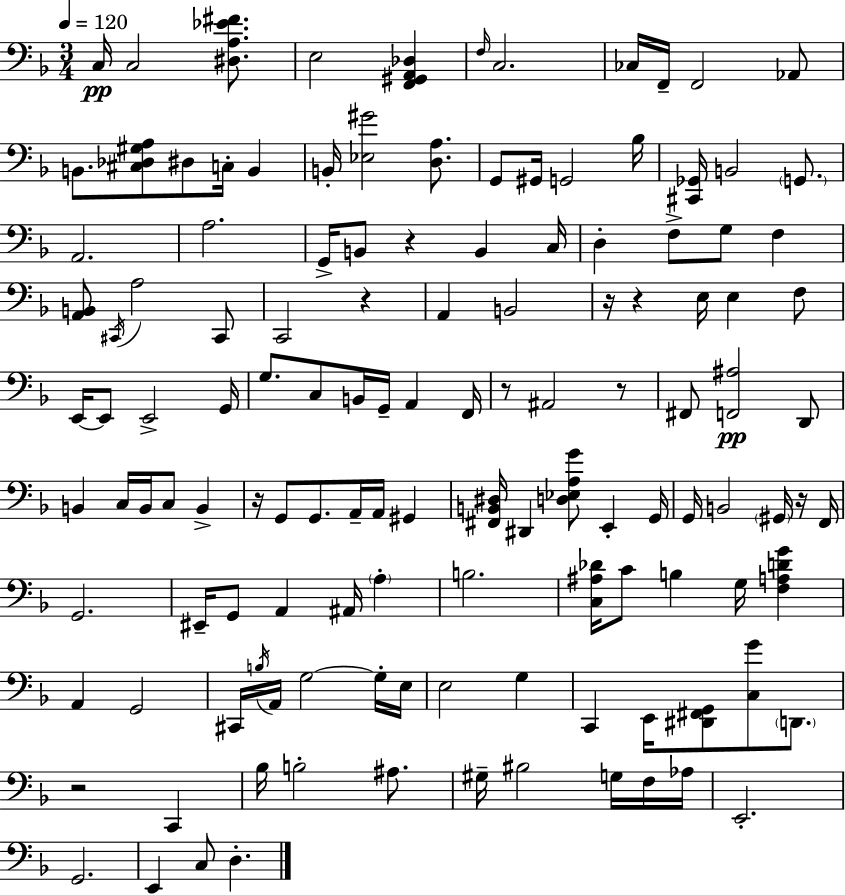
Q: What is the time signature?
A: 3/4